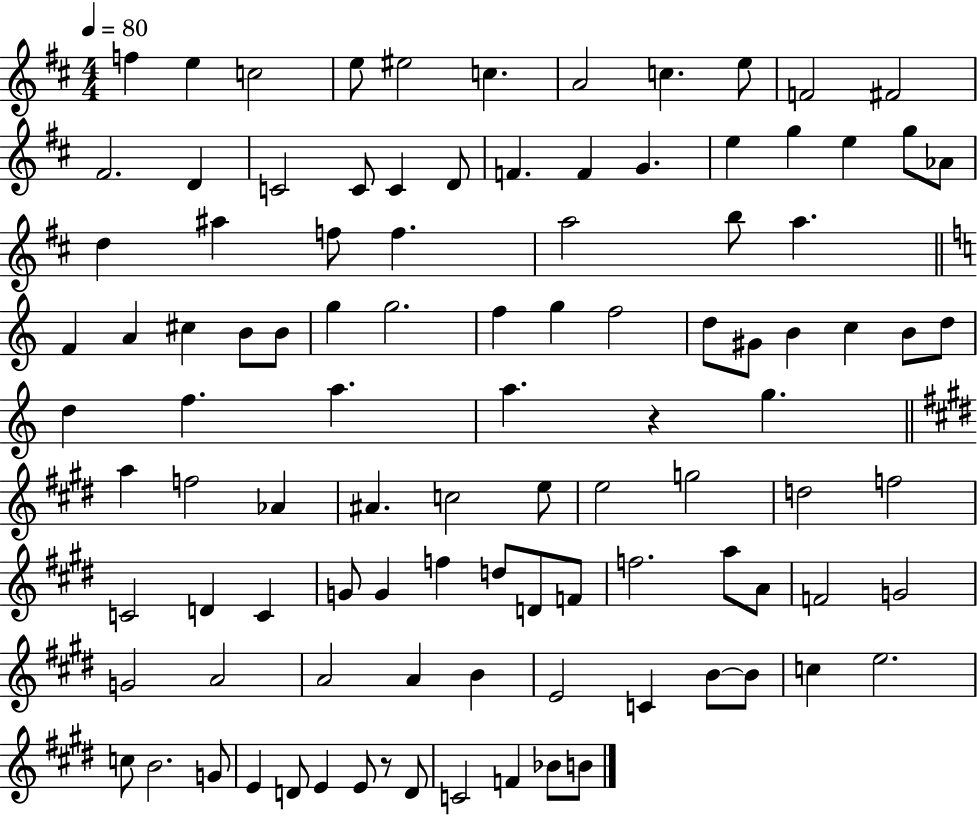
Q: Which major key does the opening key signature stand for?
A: D major